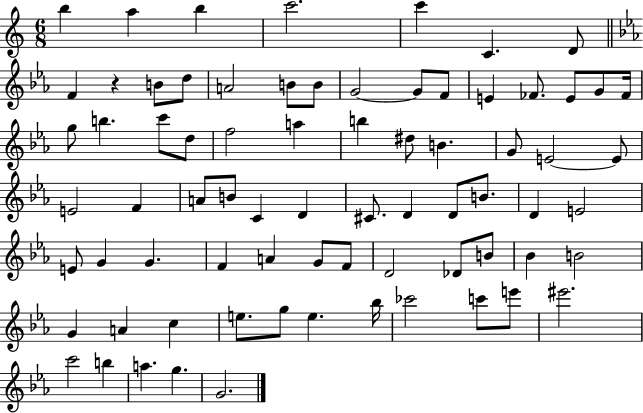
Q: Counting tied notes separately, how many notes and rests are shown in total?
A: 74